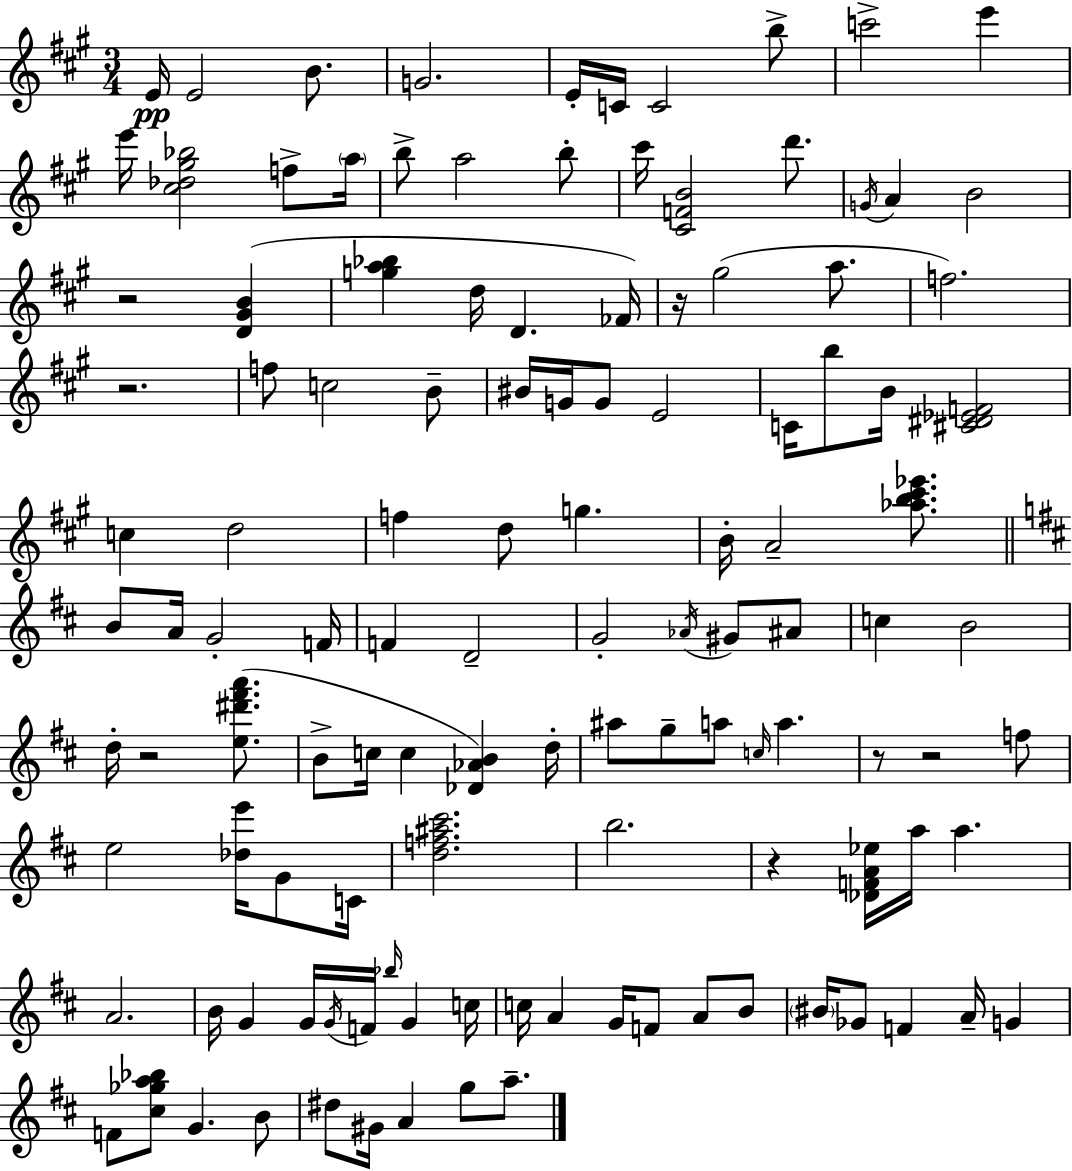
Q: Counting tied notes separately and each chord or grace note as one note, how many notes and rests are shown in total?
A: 120